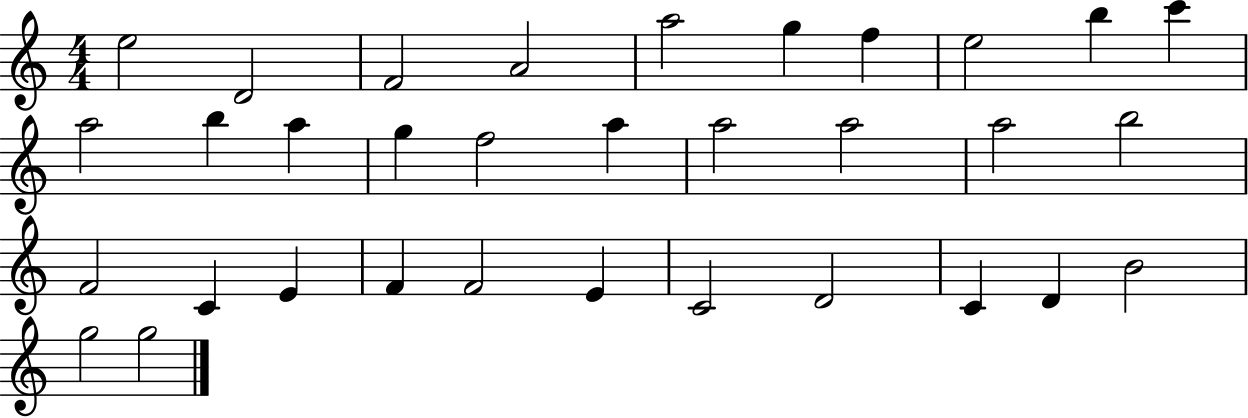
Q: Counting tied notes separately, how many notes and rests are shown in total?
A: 33